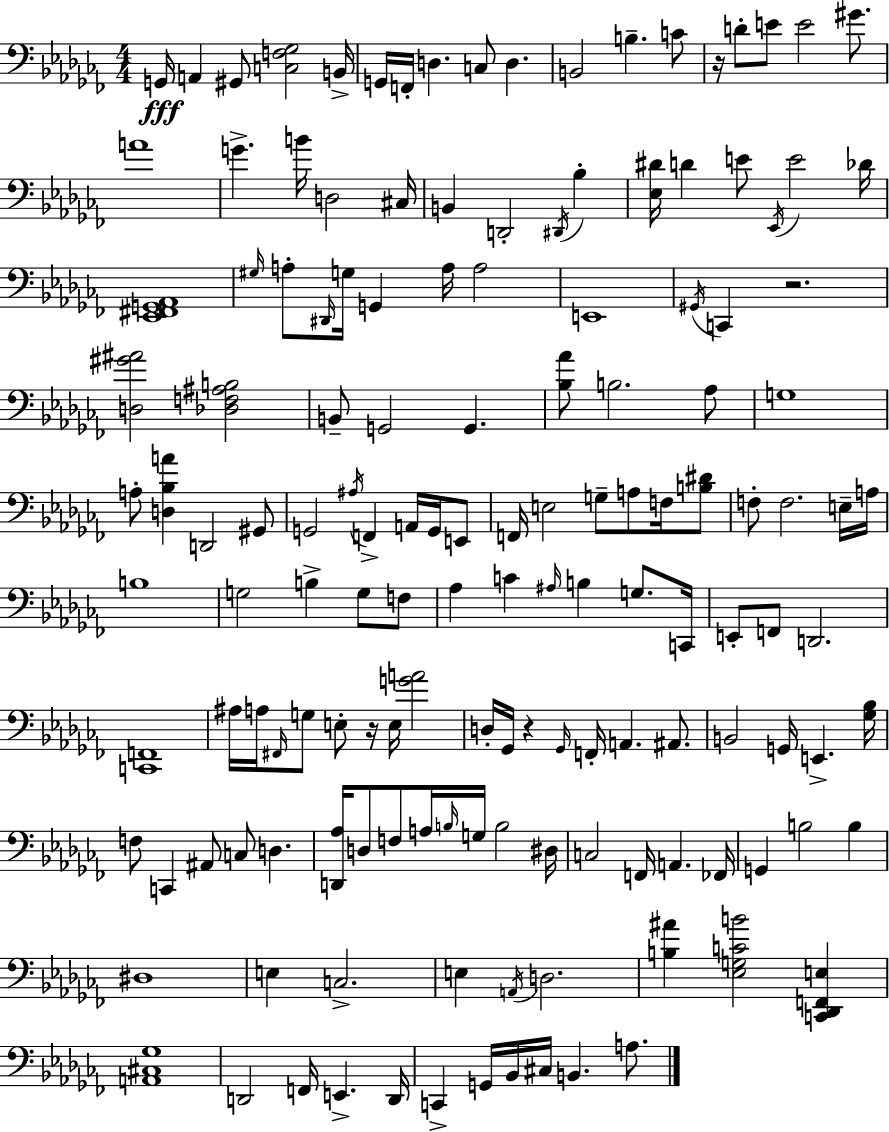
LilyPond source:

{
  \clef bass
  \numericTimeSignature
  \time 4/4
  \key aes \minor
  g,16\fff a,4 gis,8 <c f ges>2 b,16-> | g,16 f,16-. d4. c8 d4. | b,2 b4.-- c'8 | r16 d'8-. e'8 e'2 gis'8. | \break a'1 | g'4.-> b'16 d2 cis16 | b,4 d,2-. \acciaccatura { dis,16 } bes4-. | <ees dis'>16 d'4 e'8 \acciaccatura { ees,16 } e'2 des'16 | \break <ees, fis, g, aes,>1 | \grace { gis16 } a8-. \grace { dis,16 } g16 g,4 a16 a2 | e,1 | \acciaccatura { gis,16 } c,4 r2. | \break <d gis' ais'>2 <des f ais b>2 | b,8-- g,2 g,4. | <bes aes'>8 b2. aes8 | g1 | \break a8-. <d bes a'>4 d,2 gis,8 | g,2 \acciaccatura { ais16 } f,4-> a,16 g,16 e,8 | f,16 e2 g8-- a8 f16 <b dis'>8 | f8-. f2. e16-- a16 | \break b1 | g2 b4-> g8 f8 | aes4 c'4 \grace { ais16 } b4 g8. c,16 | e,8-. f,8 d,2. | \break <c, f,>1 | ais16 a16 \grace { fis,16 } g8 e8-. r16 e16 <g' a'>2 | d16-. ges,16 r4 \grace { ges,16 } f,16-. a,4. ais,8. | b,2 g,16 e,4.-> <ges bes>16 | \break f8 c,4 ais,8 c8 d4. | <d, aes>16 d8 f8 a16 \grace { b16 } g16 b2 dis16 | c2 f,16 a,4. fes,16 | g,4 b2 b4 | \break dis1 | e4 c2.-> | e4 \acciaccatura { a,16 } d2. | <b ais'>4 <ees g c' b'>2 <c, des, f, e>4 | \break <a, cis ges>1 | d,2 f,16 e,4.-> d,16 | c,4-> g,16 bes,16 cis16 b,4. a8. | \bar "|."
}